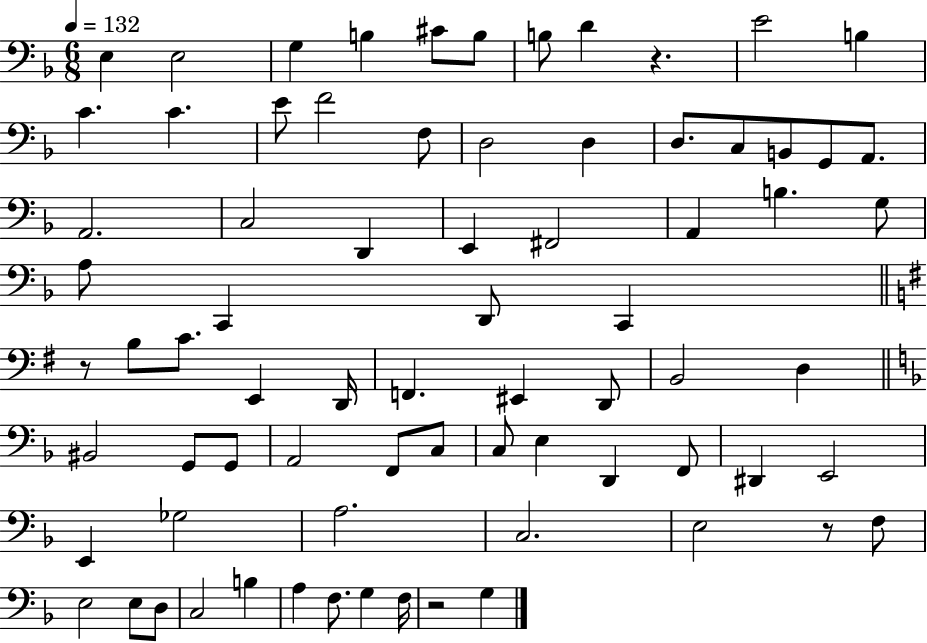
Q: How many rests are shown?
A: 4